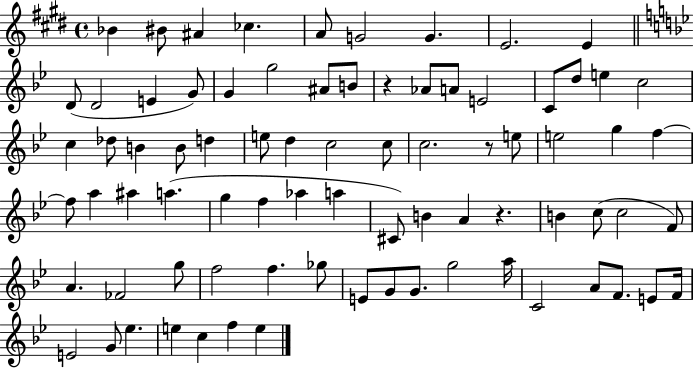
Bb4/q B#4/e A#4/q Cb5/q. A4/e G4/h G4/q. E4/h. E4/q D4/e D4/h E4/q G4/e G4/q G5/h A#4/e B4/e R/q Ab4/e A4/e E4/h C4/e D5/e E5/q C5/h C5/q Db5/e B4/q B4/e D5/q E5/e D5/q C5/h C5/e C5/h. R/e E5/e E5/h G5/q F5/q F5/e A5/q A#5/q A5/q. G5/q F5/q Ab5/q A5/q C#4/e B4/q A4/q R/q. B4/q C5/e C5/h F4/e A4/q. Fb4/h G5/e F5/h F5/q. Gb5/e E4/e G4/e G4/e. G5/h A5/s C4/h A4/e F4/e. E4/e F4/s E4/h G4/e Eb5/q. E5/q C5/q F5/q E5/q